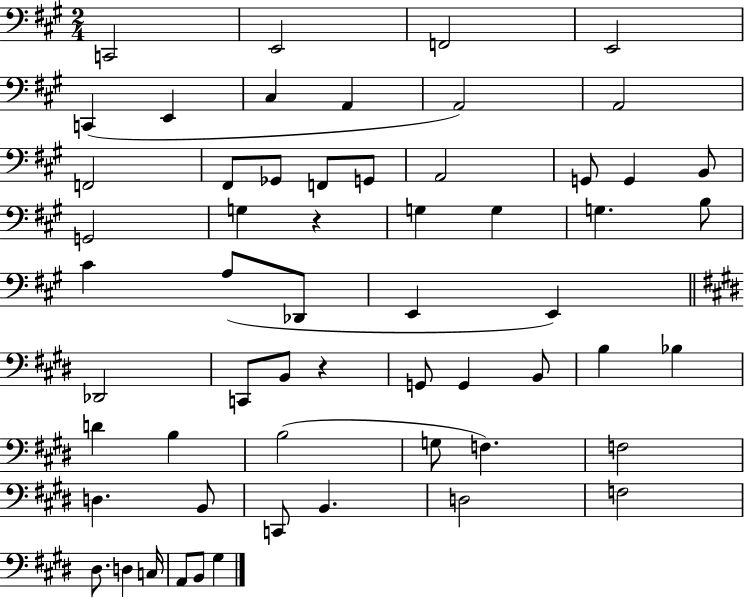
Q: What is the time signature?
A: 2/4